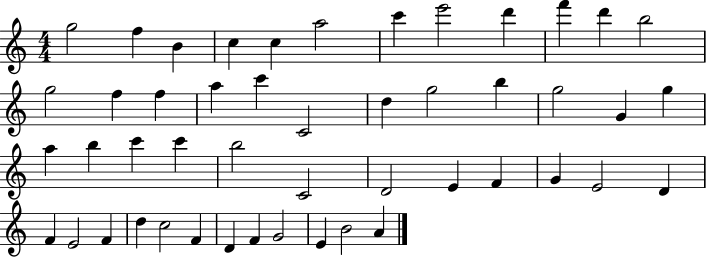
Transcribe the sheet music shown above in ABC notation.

X:1
T:
M:4/4
L:1/8
K:C
g4 f2 B2 | c2 c2 a4 | c'2 e'4 d'2 | f'2 d'2 b4 |
g4 f2 f2 | a2 c'2 C4 | d2 g4 b2 | g4 G2 g2 |
a2 b2 c'2 c'2 | b4 C4 | D4 E2 F2 | G2 E4 D2 |
F2 E4 F2 | d2 c4 F2 | D2 F2 G4 | E2 B4 A2 |]